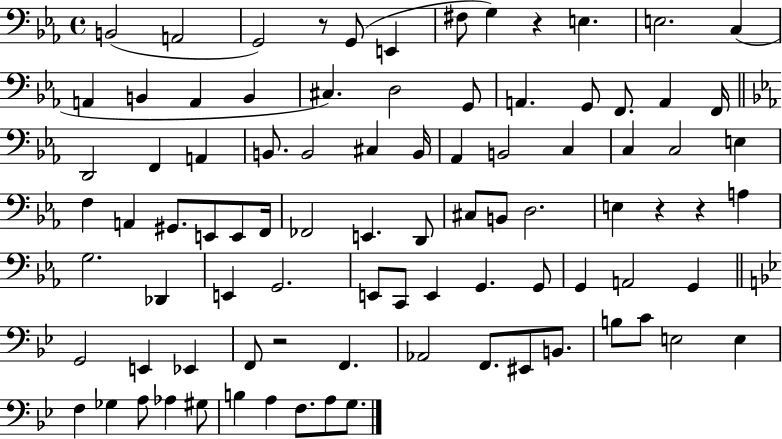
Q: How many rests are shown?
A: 5